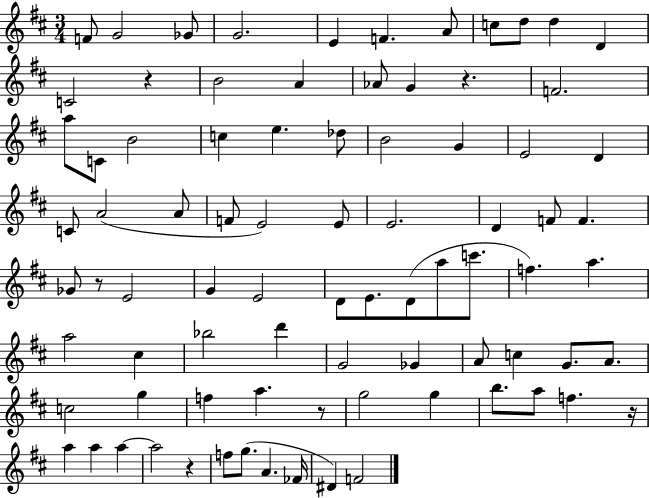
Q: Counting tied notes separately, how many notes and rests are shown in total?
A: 83